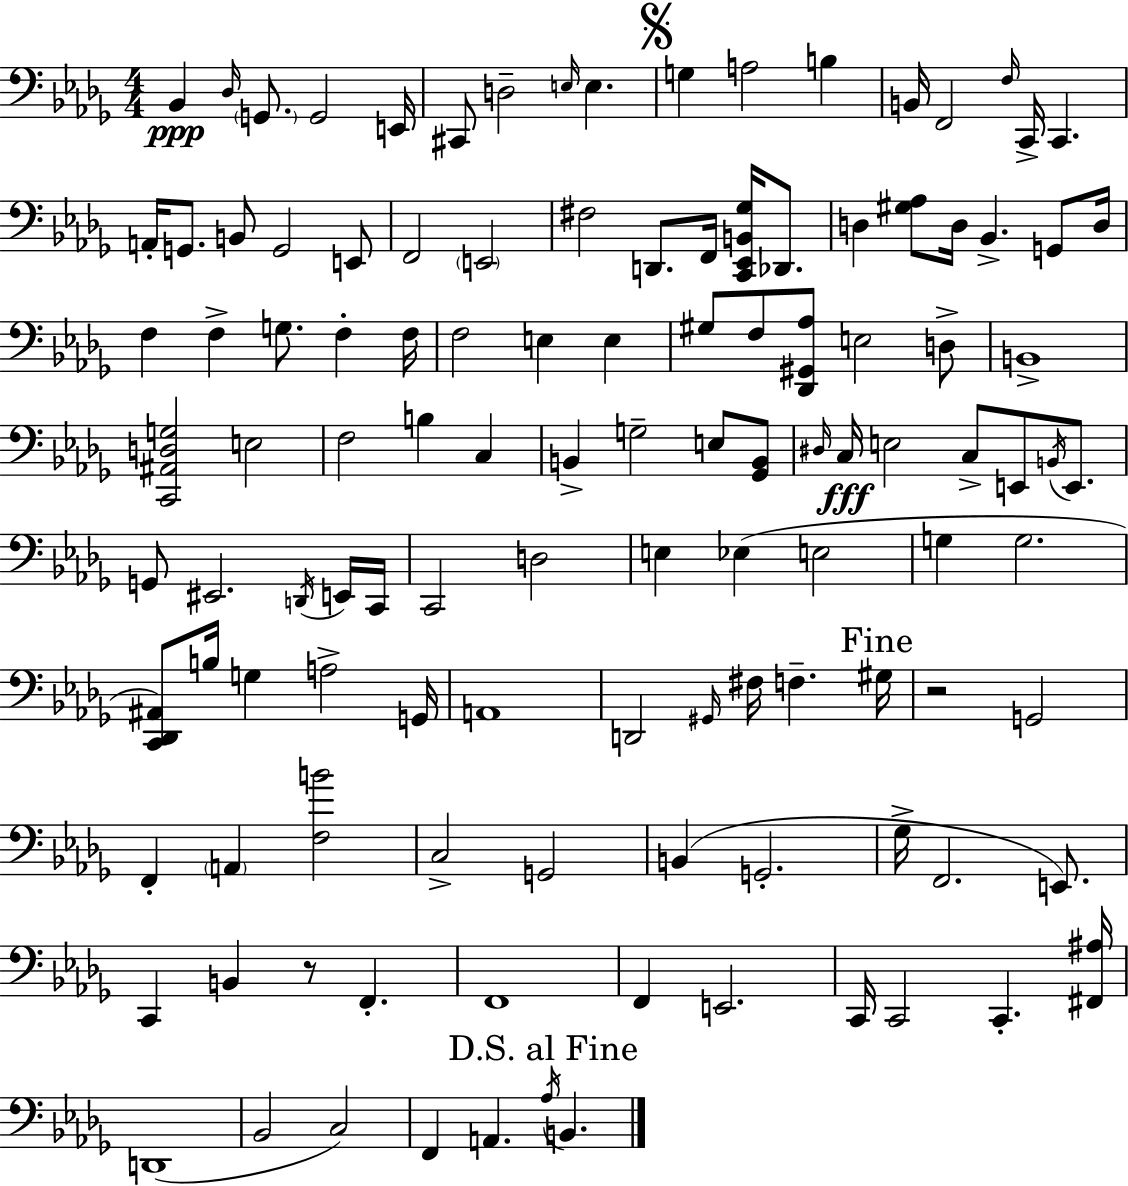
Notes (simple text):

Bb2/q {Db3/s} G2/e. G2/h E2/s C#2/e D3/h {E3/s} E3/q. G3/q A3/h B3/q B2/s F2/h {F3/s} C2/s C2/q. A2/s G2/e. B2/e G2/h E2/e F2/h E2/h F#3/h D2/e. F2/s [C2,Eb2,B2,Gb3]/s Db2/e. D3/q [G#3,Ab3]/e D3/s Bb2/q. G2/e D3/s F3/q F3/q G3/e. F3/q F3/s F3/h E3/q E3/q G#3/e F3/e [Db2,G#2,Ab3]/e E3/h D3/e B2/w [C2,A#2,D3,G3]/h E3/h F3/h B3/q C3/q B2/q G3/h E3/e [Gb2,B2]/e {D#3/s} C3/s E3/h C3/e E2/e {B2/s} E2/e. G2/e E#2/h. {D2/s} E2/s C2/s C2/h D3/h E3/q Eb3/q E3/h G3/q G3/h. [C2,Db2,A#2]/e B3/s G3/q A3/h G2/s A2/w D2/h {G#2/s} F#3/s F3/q. G#3/s R/h G2/h F2/q A2/q [F3,B4]/h C3/h G2/h B2/q G2/h. Gb3/s F2/h. E2/e. C2/q B2/q R/e F2/q. F2/w F2/q E2/h. C2/s C2/h C2/q. [F#2,A#3]/s D2/w Bb2/h C3/h F2/q A2/q. {Ab3/s} B2/q.